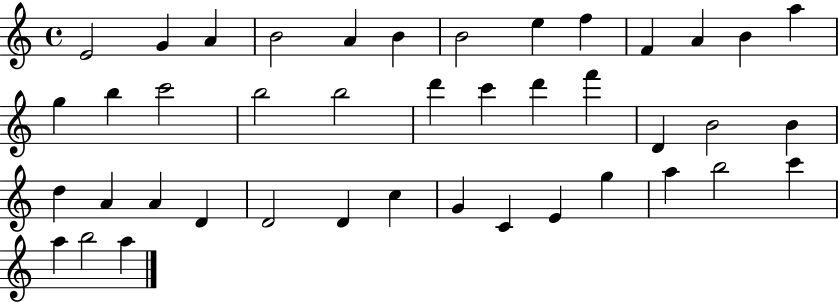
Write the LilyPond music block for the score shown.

{
  \clef treble
  \time 4/4
  \defaultTimeSignature
  \key c \major
  e'2 g'4 a'4 | b'2 a'4 b'4 | b'2 e''4 f''4 | f'4 a'4 b'4 a''4 | \break g''4 b''4 c'''2 | b''2 b''2 | d'''4 c'''4 d'''4 f'''4 | d'4 b'2 b'4 | \break d''4 a'4 a'4 d'4 | d'2 d'4 c''4 | g'4 c'4 e'4 g''4 | a''4 b''2 c'''4 | \break a''4 b''2 a''4 | \bar "|."
}